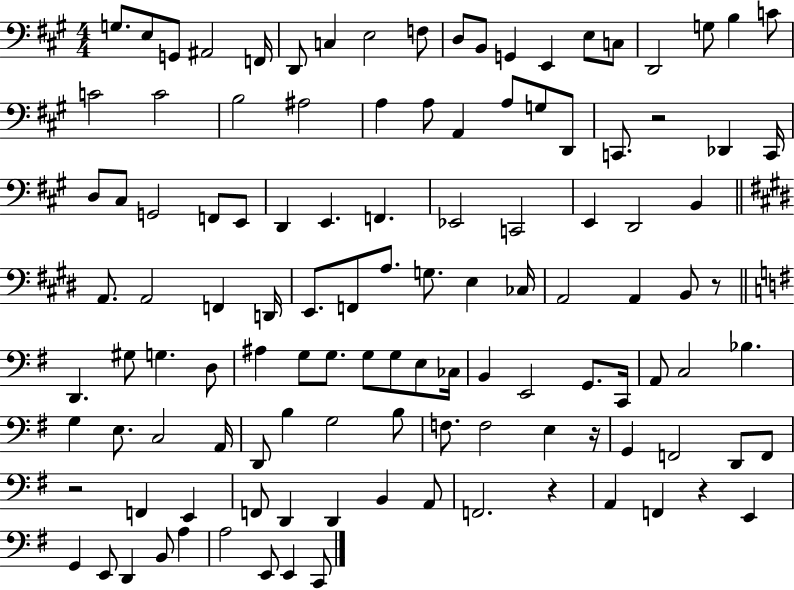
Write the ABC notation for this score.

X:1
T:
M:4/4
L:1/8
K:A clef=bass
=G,3/2 E, =G,, ^A,,4 =F,,/2 | D,, =C,2 E,4 =F, | D, B,, =G,,2 E,,2 E, =C, | D,,4 =G, B,2 =C |
=C4 =C4 | B,4 ^A,4 | A,2 A, A,,2 A, =G, D,, | =C,,3/2 z4 _D,,2 =C,,/2 |
D, C, =G,,4 =F,, E,, | D,,2 E,,3 =F,,3 | _E,,4 =C,,4 | E,,2 D,,4 B,,2 ||
K:E clef=bass
A,,3/2 A,,4 =F,,2 =D,,/2 | E,,3/2 =F,, A,3/2 =G,3/2 E,2 _C,/2 | A,,4 A,,2 B,, z ||
K:G clef=bass
D,,3 ^G, =G,3 D, | ^A,2 G, G,3/2 G, G, E, _C,/2 | B,,2 E,,4 G,,3/2 C,,/2 | A,, C,4 _B,3 |
G,2 E,3/2 C,4 A,,/2 | D,, B,2 G,4 B, | =F,3/2 =F,4 E,2 z/2 | G,,2 =F,,4 D,, =F,, |
z4 =F,,2 E,,2 | =F,, D,,2 D,,2 B,,2 A,, | =F,,6 z2 | A,,2 =F,,2 z2 E,,2 |
G,,2 E,, D,,2 B,, A,2 | A,4 E,, E,,2 C,, |]